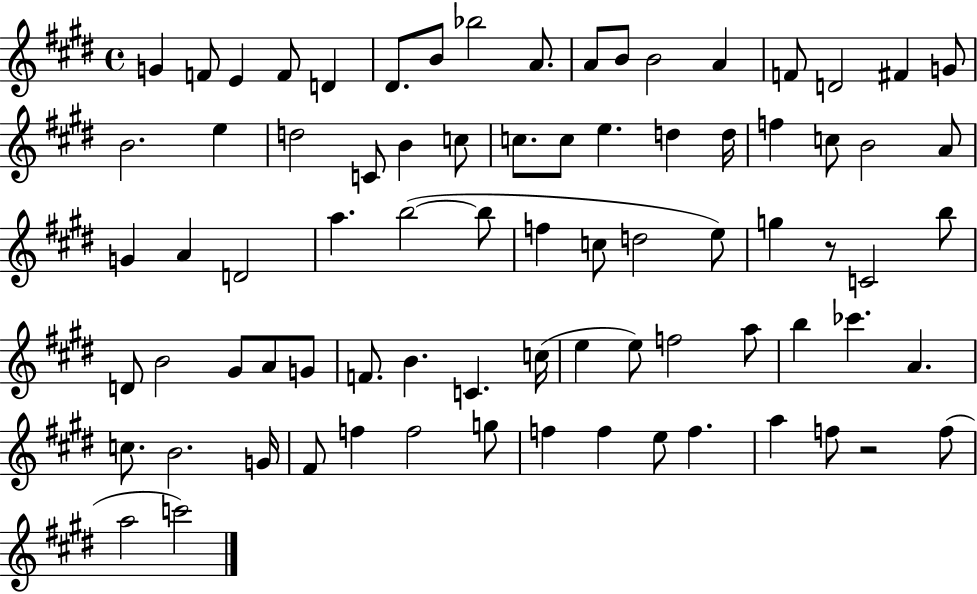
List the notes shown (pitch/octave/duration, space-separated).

G4/q F4/e E4/q F4/e D4/q D#4/e. B4/e Bb5/h A4/e. A4/e B4/e B4/h A4/q F4/e D4/h F#4/q G4/e B4/h. E5/q D5/h C4/e B4/q C5/e C5/e. C5/e E5/q. D5/q D5/s F5/q C5/e B4/h A4/e G4/q A4/q D4/h A5/q. B5/h B5/e F5/q C5/e D5/h E5/e G5/q R/e C4/h B5/e D4/e B4/h G#4/e A4/e G4/e F4/e. B4/q. C4/q. C5/s E5/q E5/e F5/h A5/e B5/q Cb6/q. A4/q. C5/e. B4/h. G4/s F#4/e F5/q F5/h G5/e F5/q F5/q E5/e F5/q. A5/q F5/e R/h F5/e A5/h C6/h